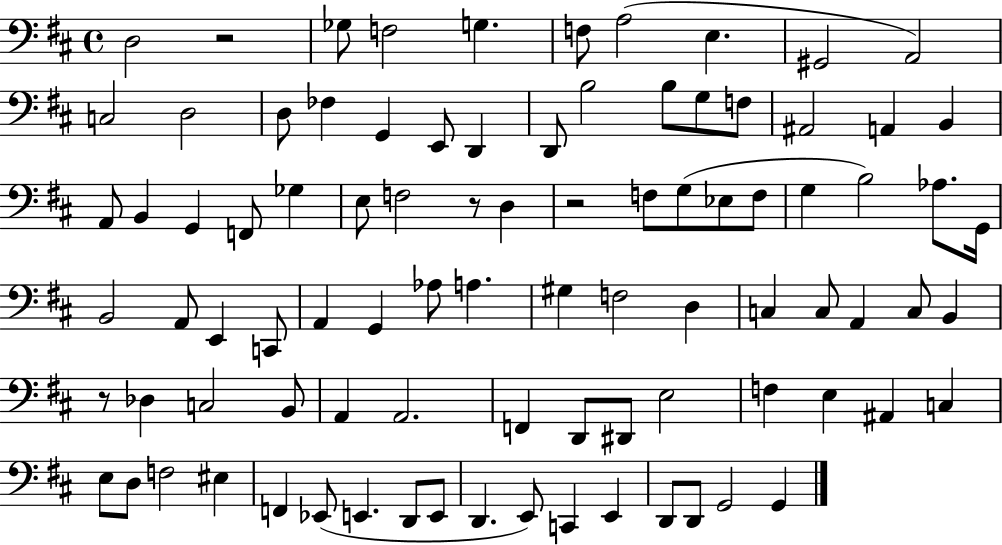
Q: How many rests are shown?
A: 4